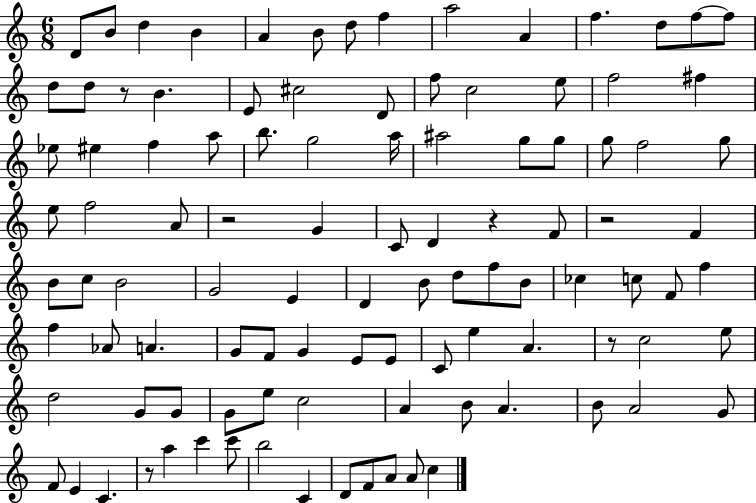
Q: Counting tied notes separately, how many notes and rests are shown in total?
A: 104